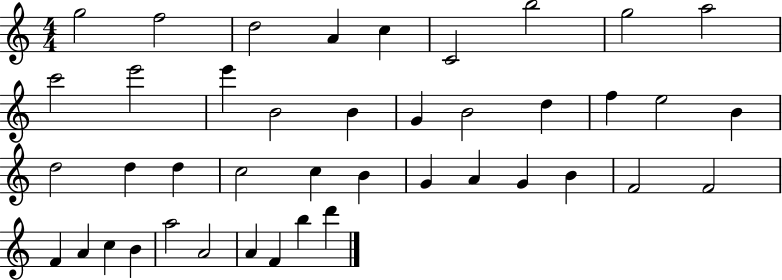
{
  \clef treble
  \numericTimeSignature
  \time 4/4
  \key c \major
  g''2 f''2 | d''2 a'4 c''4 | c'2 b''2 | g''2 a''2 | \break c'''2 e'''2 | e'''4 b'2 b'4 | g'4 b'2 d''4 | f''4 e''2 b'4 | \break d''2 d''4 d''4 | c''2 c''4 b'4 | g'4 a'4 g'4 b'4 | f'2 f'2 | \break f'4 a'4 c''4 b'4 | a''2 a'2 | a'4 f'4 b''4 d'''4 | \bar "|."
}